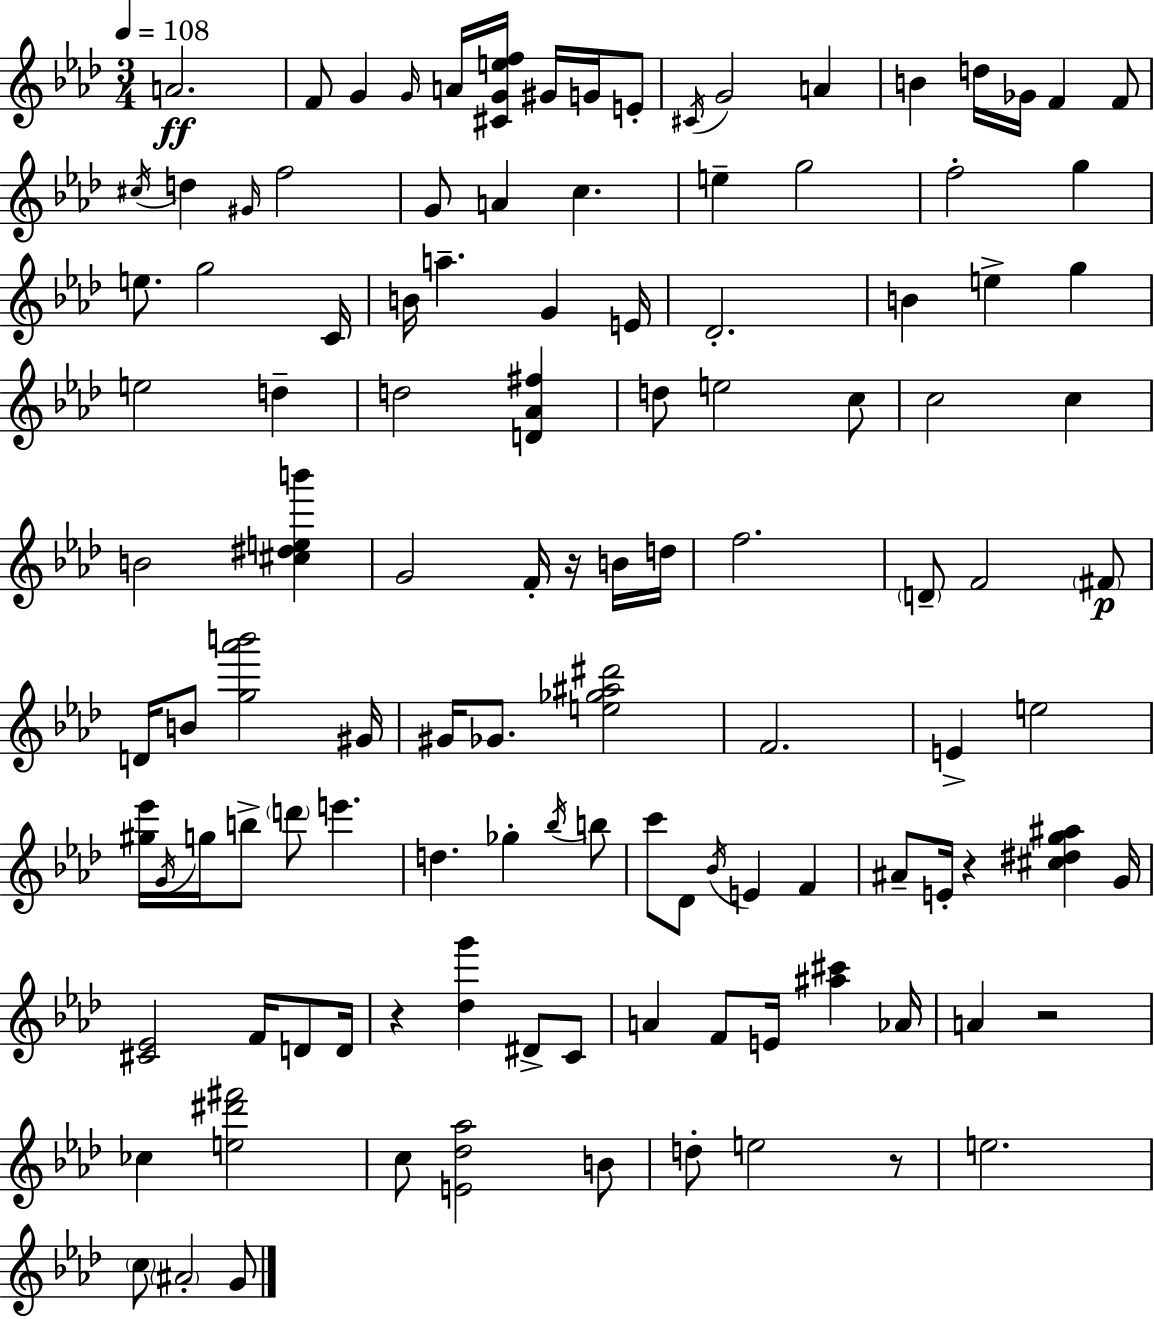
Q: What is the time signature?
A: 3/4